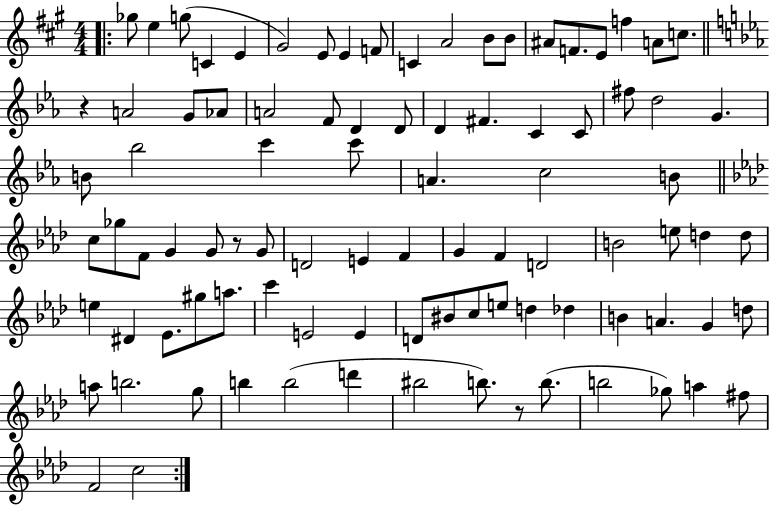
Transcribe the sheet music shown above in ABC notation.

X:1
T:
M:4/4
L:1/8
K:A
|: _g e2 (=g =C2 E2 | G4) E E2 =F | =C2 A4 B B | ^A =F3/2 E =f2 =A =c3/2 ||
K:Eb
z2 =A4 G _A | =A4 F D2 D | D2 ^F3 C2 C | ^f d4 G3 |
=B _b4 c'2 c' | =A3 c4 =B ||
K:Ab
c _g F =G2 =G z =G | =D4 =E2 F2 | G2 F2 =D4 | =B4 =e =d2 =d |
=e2 ^D2 _E3/2 ^g =a3/2 | c'2 =E4 =E2 | =D ^B c =e =d2 _d2 | =B2 =A3 G2 =d |
=a =b6 g | =b2 (=b4 =d'2 | ^b4 =b3/2) z (=b3/2 | =b4 _g) =a2 ^f |
F4 c4 :|